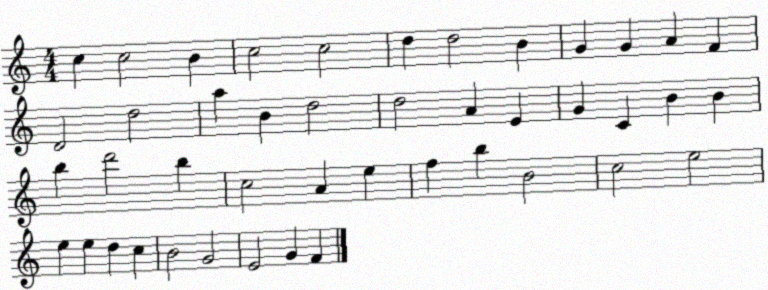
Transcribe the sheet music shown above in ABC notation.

X:1
T:
M:4/4
L:1/8
K:C
c2 c4 B2 | c4 c4 | d2 d4 B2 | G2 G2 A2 F2 |
D4 d4 | a2 B2 d4 | d4 A2 E2 | G2 C2 B2 B2 |
b2 d'4 b2 | c4 A2 e2 | f2 b2 B4 | c4 e4 |
e2 e2 d2 c2 | B4 G4 | E4 G2 F2 |]